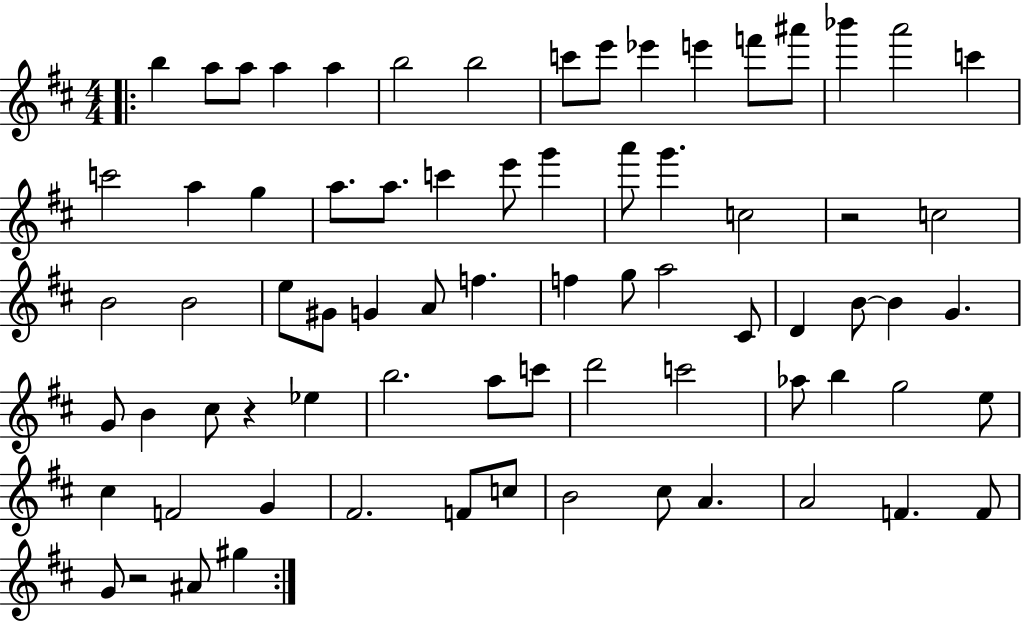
B5/q A5/e A5/e A5/q A5/q B5/h B5/h C6/e E6/e Eb6/q E6/q F6/e A#6/e Bb6/q A6/h C6/q C6/h A5/q G5/q A5/e. A5/e. C6/q E6/e G6/q A6/e G6/q. C5/h R/h C5/h B4/h B4/h E5/e G#4/e G4/q A4/e F5/q. F5/q G5/e A5/h C#4/e D4/q B4/e B4/q G4/q. G4/e B4/q C#5/e R/q Eb5/q B5/h. A5/e C6/e D6/h C6/h Ab5/e B5/q G5/h E5/e C#5/q F4/h G4/q F#4/h. F4/e C5/e B4/h C#5/e A4/q. A4/h F4/q. F4/e G4/e R/h A#4/e G#5/q